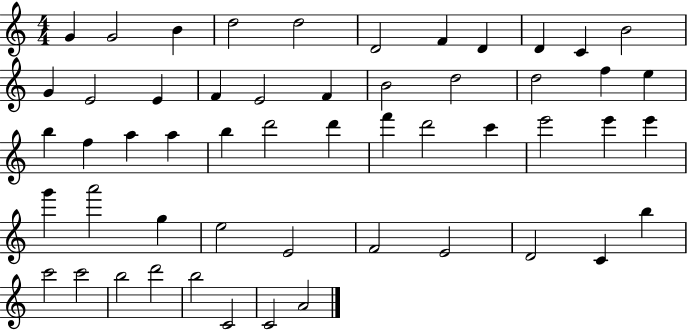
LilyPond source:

{
  \clef treble
  \numericTimeSignature
  \time 4/4
  \key c \major
  g'4 g'2 b'4 | d''2 d''2 | d'2 f'4 d'4 | d'4 c'4 b'2 | \break g'4 e'2 e'4 | f'4 e'2 f'4 | b'2 d''2 | d''2 f''4 e''4 | \break b''4 f''4 a''4 a''4 | b''4 d'''2 d'''4 | f'''4 d'''2 c'''4 | e'''2 e'''4 e'''4 | \break g'''4 a'''2 g''4 | e''2 e'2 | f'2 e'2 | d'2 c'4 b''4 | \break c'''2 c'''2 | b''2 d'''2 | b''2 c'2 | c'2 a'2 | \break \bar "|."
}